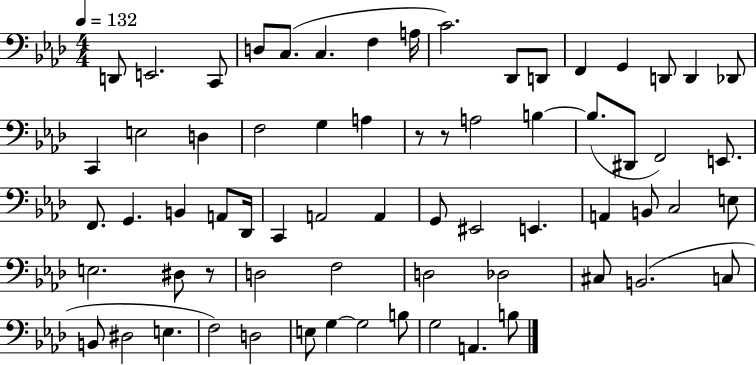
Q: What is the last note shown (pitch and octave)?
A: B3